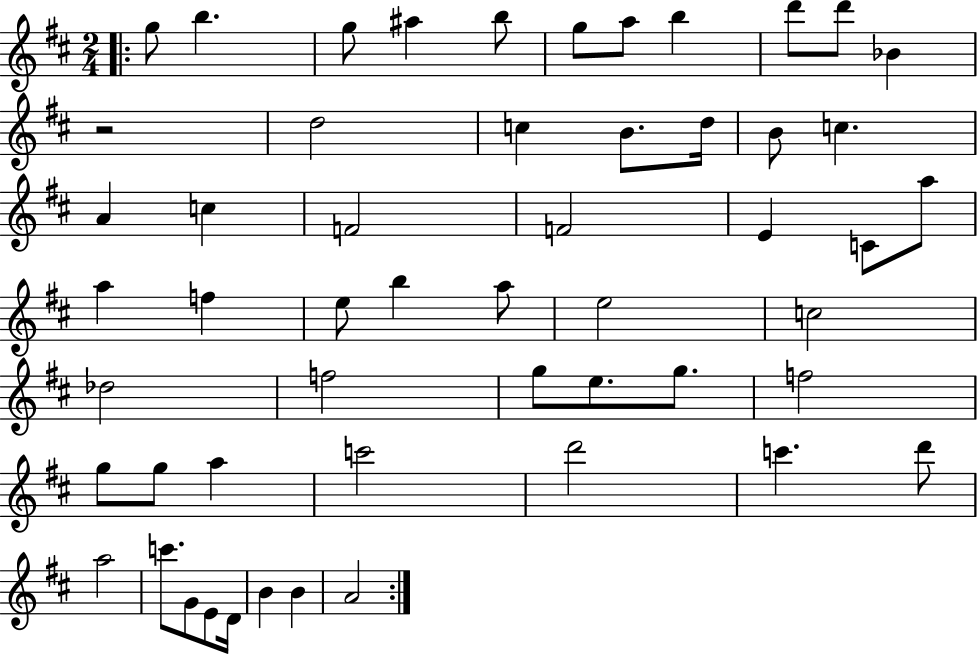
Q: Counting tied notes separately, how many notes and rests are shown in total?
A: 53